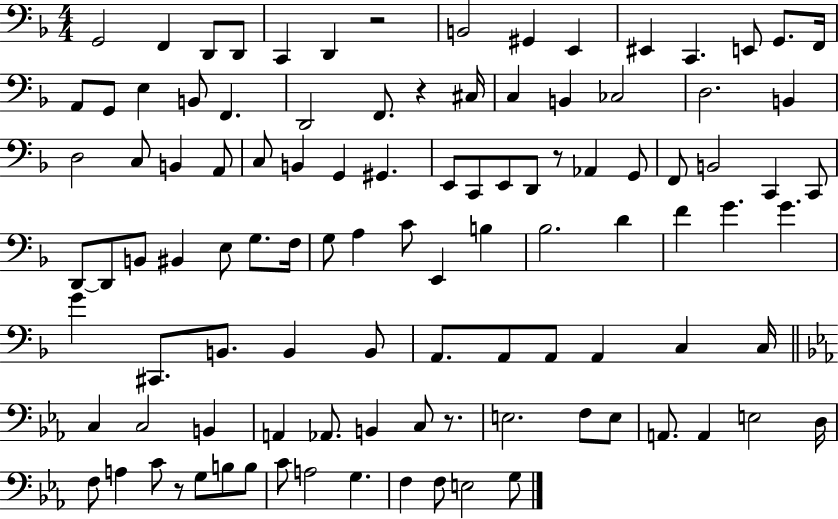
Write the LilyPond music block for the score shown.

{
  \clef bass
  \numericTimeSignature
  \time 4/4
  \key f \major
  g,2 f,4 d,8 d,8 | c,4 d,4 r2 | b,2 gis,4 e,4 | eis,4 c,4. e,8 g,8. f,16 | \break a,8 g,8 e4 b,8 f,4. | d,2 f,8. r4 cis16 | c4 b,4 ces2 | d2. b,4 | \break d2 c8 b,4 a,8 | c8 b,4 g,4 gis,4. | e,8 c,8 e,8 d,8 r8 aes,4 g,8 | f,8 b,2 c,4 c,8 | \break d,8~ d,8 b,8 bis,4 e8 g8. f16 | g8 a4 c'8 e,4 b4 | bes2. d'4 | f'4 g'4. g'4. | \break g'4 cis,8. b,8. b,4 b,8 | a,8. a,8 a,8 a,4 c4 c16 | \bar "||" \break \key ees \major c4 c2 b,4 | a,4 aes,8. b,4 c8 r8. | e2. f8 e8 | a,8. a,4 e2 d16 | \break f8 a4 c'8 r8 g8 b8 b8 | c'8 a2 g4. | f4 f8 e2 g8 | \bar "|."
}